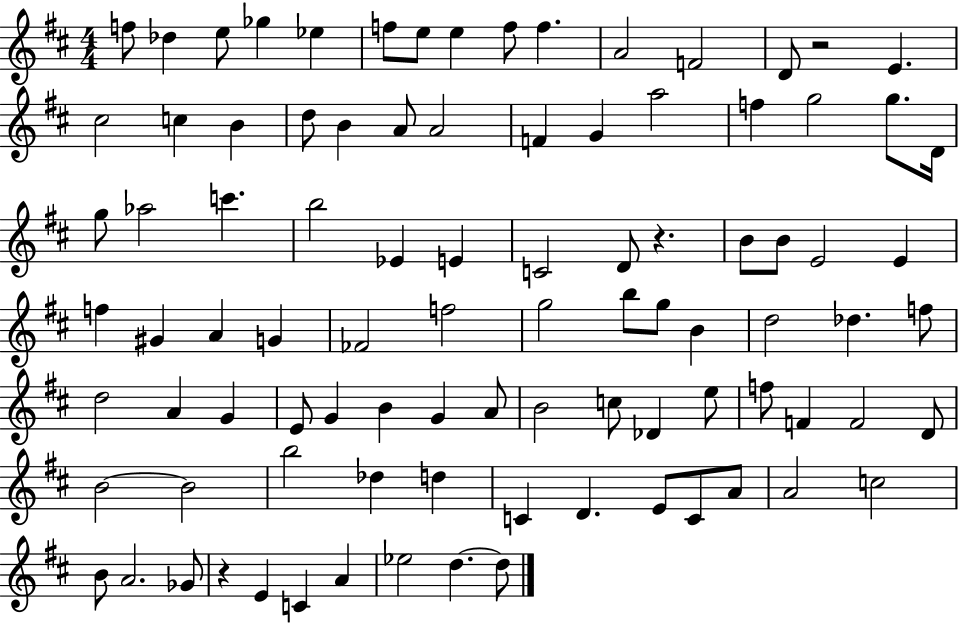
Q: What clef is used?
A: treble